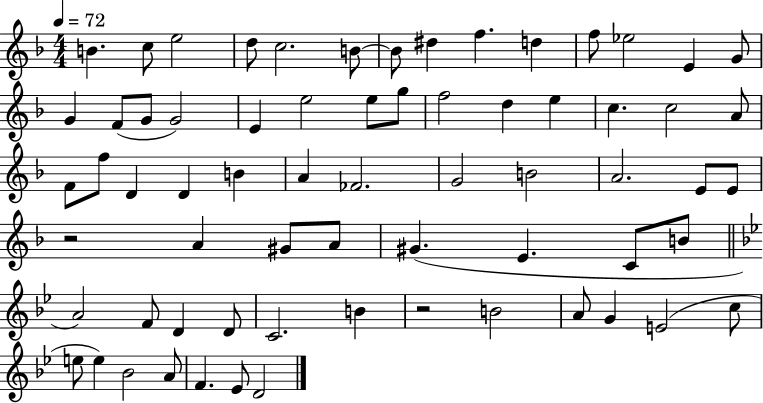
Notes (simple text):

B4/q. C5/e E5/h D5/e C5/h. B4/e B4/e D#5/q F5/q. D5/q F5/e Eb5/h E4/q G4/e G4/q F4/e G4/e G4/h E4/q E5/h E5/e G5/e F5/h D5/q E5/q C5/q. C5/h A4/e F4/e F5/e D4/q D4/q B4/q A4/q Fb4/h. G4/h B4/h A4/h. E4/e E4/e R/h A4/q G#4/e A4/e G#4/q. E4/q. C4/e B4/e A4/h F4/e D4/q D4/e C4/h. B4/q R/h B4/h A4/e G4/q E4/h C5/e E5/e E5/q Bb4/h A4/e F4/q. Eb4/e D4/h